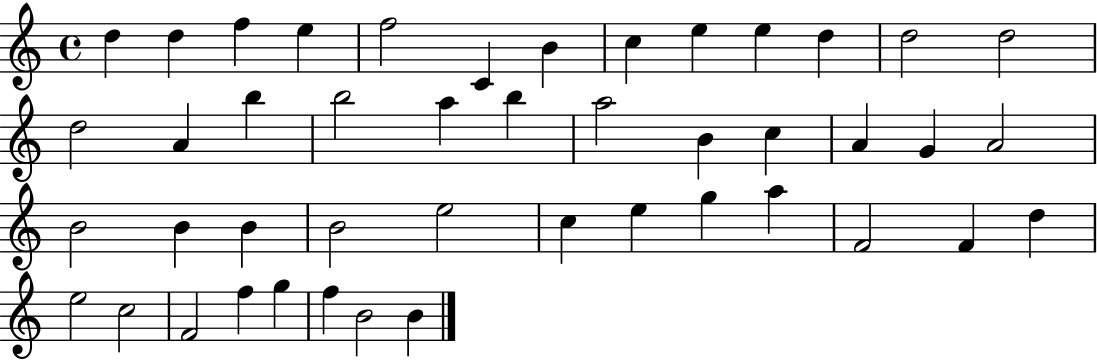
D5/q D5/q F5/q E5/q F5/h C4/q B4/q C5/q E5/q E5/q D5/q D5/h D5/h D5/h A4/q B5/q B5/h A5/q B5/q A5/h B4/q C5/q A4/q G4/q A4/h B4/h B4/q B4/q B4/h E5/h C5/q E5/q G5/q A5/q F4/h F4/q D5/q E5/h C5/h F4/h F5/q G5/q F5/q B4/h B4/q